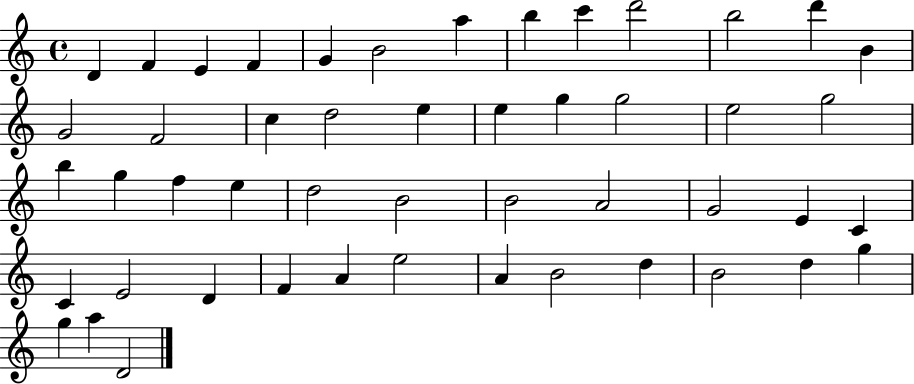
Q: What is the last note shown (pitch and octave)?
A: D4